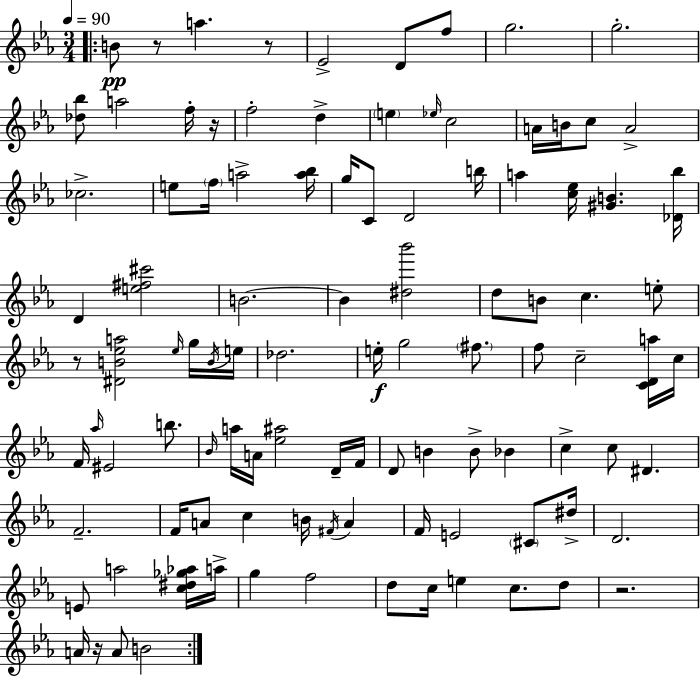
B4/e R/e A5/q. R/e Eb4/h D4/e F5/e G5/h. G5/h. [Db5,Bb5]/e A5/h F5/s R/s F5/h D5/q E5/q {Eb5/s} C5/h A4/s B4/s C5/e A4/h Cb5/h. E5/e F5/s A5/h [A5,Bb5]/s G5/s C4/e D4/h B5/s A5/q [C5,Eb5]/s [G#4,B4]/q. [Db4,Bb5]/s D4/q [E5,F#5,C#6]/h B4/h. B4/q [D#5,Bb6]/h D5/e B4/e C5/q. E5/e R/e [D#4,B4,Eb5,A5]/h {Eb5/s} G5/s {B4/s} E5/s Db5/h. E5/s G5/h F#5/e. F5/e C5/h [C4,D4,A5]/s C5/s F4/s {Ab5/s} E#4/h B5/e. {Bb4/s} A5/s A4/s [Eb5,A#5]/h D4/s F4/s D4/e B4/q B4/e Bb4/q C5/q C5/e D#4/q. F4/h. F4/s A4/e C5/q B4/s {F#4/s} A4/q F4/s E4/h C#4/e D#5/s D4/h. E4/e A5/h [C5,D#5,Gb5,Ab5]/s A5/s G5/q F5/h D5/e C5/s E5/q C5/e. D5/e R/h. A4/s R/s A4/e B4/h